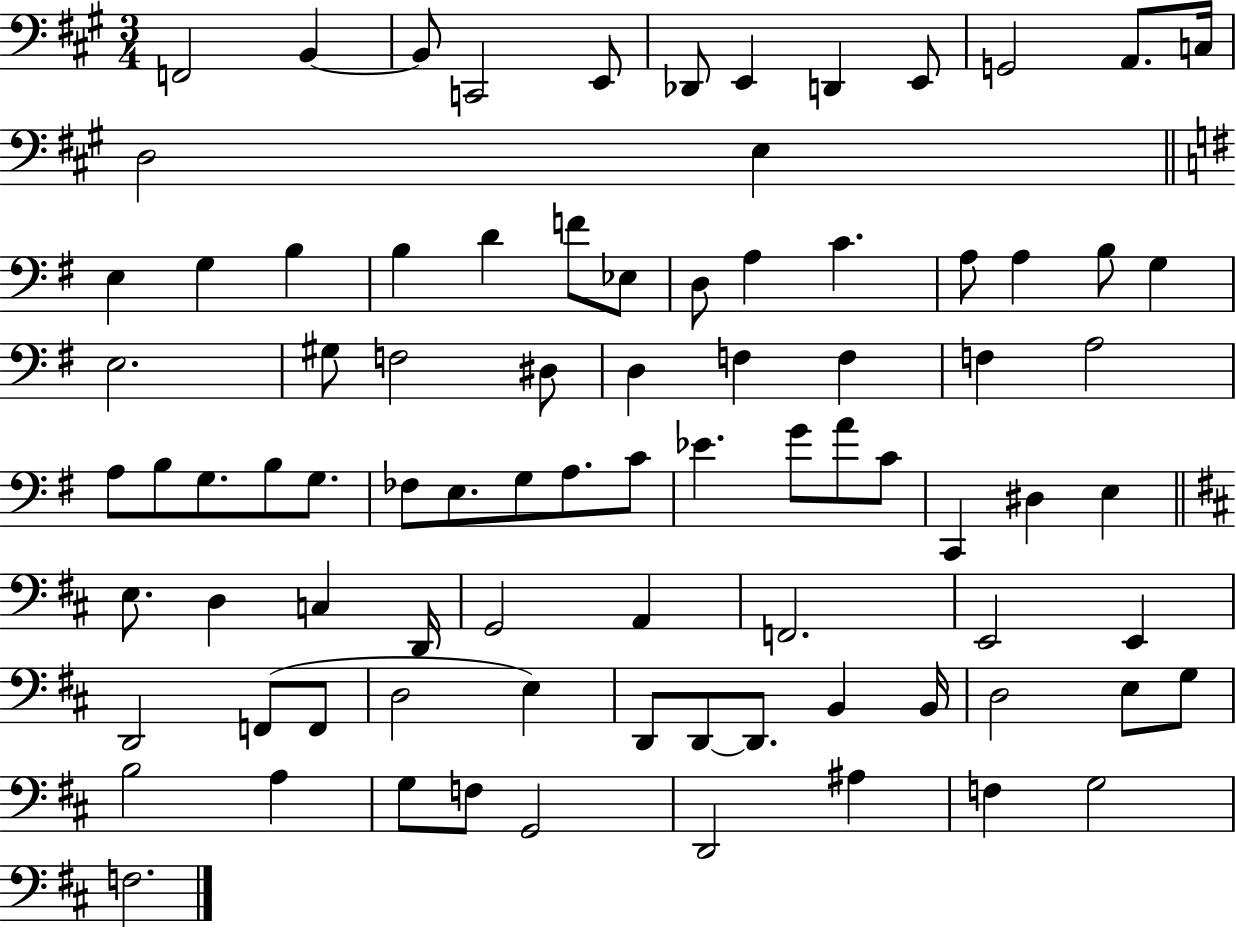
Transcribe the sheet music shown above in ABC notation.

X:1
T:
M:3/4
L:1/8
K:A clef=bass
=F,,4 B,,2- | B,, =C,,4 E,, | _D,, E,,2 =D,,2 E,, | =G,,4 A,,3/2 =C,/2 |
D,4 E,2 ||
K:G clef=bass
E,2 G,2 B,2 | B,2 D2 =F _E, | D, A,2 C3 | A, A,2 B, G,2 |
E,6 | ^G, =F,4 ^D, | D,2 =F,2 =F,2 | =F,2 A,4 |
A, B, G,3/2 B, G,3/2 | _F, E,3/2 G, A,3/2 C | _E3 G A C | C,,2 ^D,2 E,2 ||
K:D clef=bass
E,3/2 D,2 =C,2 D,,/2 | G,,4 A,,2 | =F,,6 | E,,4 E,,2 |
D,,4 (=F,, =F,, | D,4 E,2) | D,, D,,- D,,3/2 B,,2 B,,/2 | D,4 E, G, |
B,4 A,2 | G, =F, G,,4 | D,,4 ^A,2 | =F,2 G,4 |
=F,6 |]